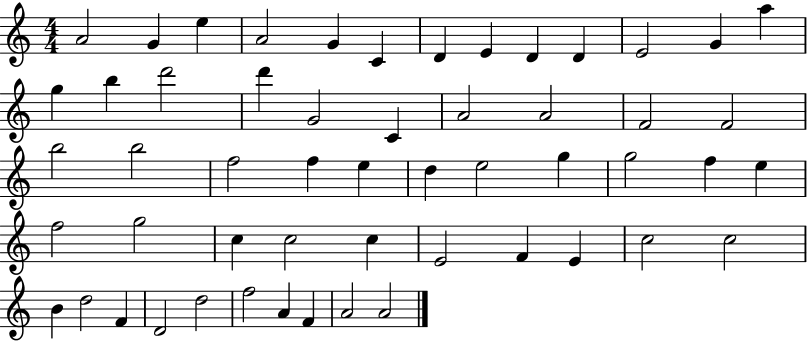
A4/h G4/q E5/q A4/h G4/q C4/q D4/q E4/q D4/q D4/q E4/h G4/q A5/q G5/q B5/q D6/h D6/q G4/h C4/q A4/h A4/h F4/h F4/h B5/h B5/h F5/h F5/q E5/q D5/q E5/h G5/q G5/h F5/q E5/q F5/h G5/h C5/q C5/h C5/q E4/h F4/q E4/q C5/h C5/h B4/q D5/h F4/q D4/h D5/h F5/h A4/q F4/q A4/h A4/h